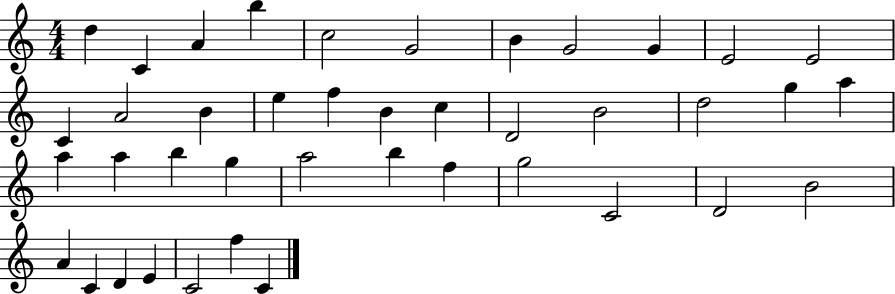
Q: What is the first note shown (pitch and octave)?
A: D5